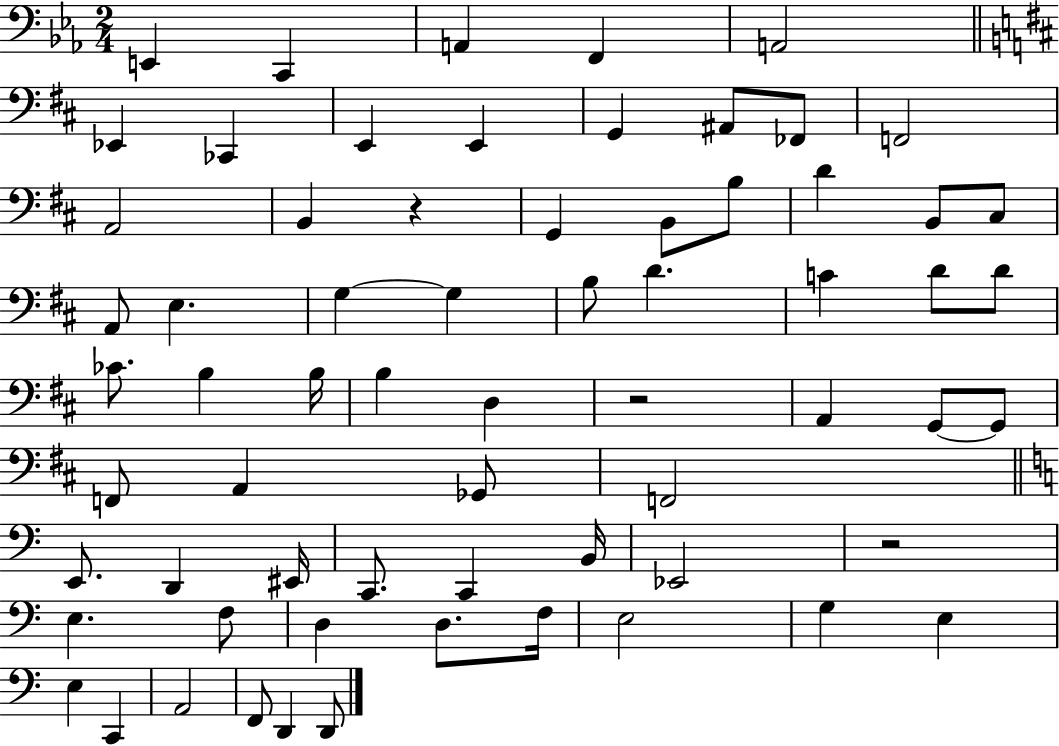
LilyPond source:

{
  \clef bass
  \numericTimeSignature
  \time 2/4
  \key ees \major
  e,4 c,4 | a,4 f,4 | a,2 | \bar "||" \break \key d \major ees,4 ces,4 | e,4 e,4 | g,4 ais,8 fes,8 | f,2 | \break a,2 | b,4 r4 | g,4 b,8 b8 | d'4 b,8 cis8 | \break a,8 e4. | g4~ g4 | b8 d'4. | c'4 d'8 d'8 | \break ces'8. b4 b16 | b4 d4 | r2 | a,4 g,8~ g,8 | \break f,8 a,4 ges,8 | f,2 | \bar "||" \break \key c \major e,8. d,4 eis,16 | c,8. c,4 b,16 | ees,2 | r2 | \break e4. f8 | d4 d8. f16 | e2 | g4 e4 | \break e4 c,4 | a,2 | f,8 d,4 d,8 | \bar "|."
}